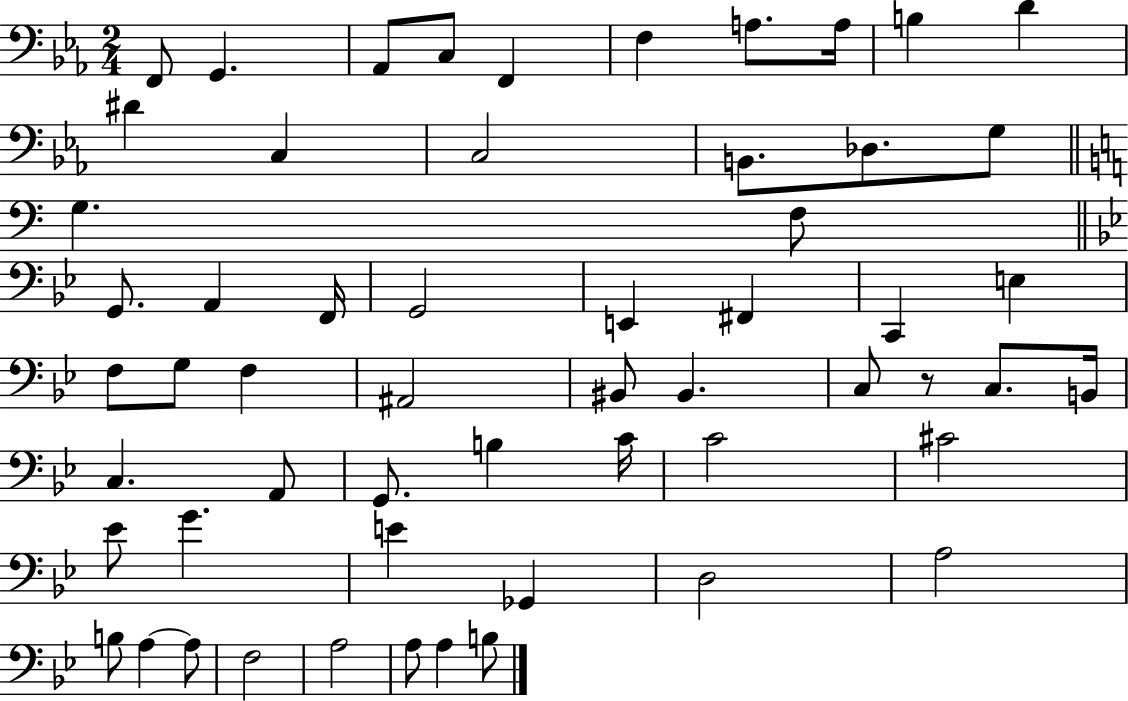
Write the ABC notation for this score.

X:1
T:
M:2/4
L:1/8
K:Eb clef=bass
F,, G,,3 | A,, C, F,,2 | F,2 =A,3/2 =A,/2 | =B,2 D2 |
^D2 C,2 | C,4 | =B,,3/2 _D,3/2 G, ||
K:C clef=bass
G,3 F, ||
K:Gm clef=bass
G,,3/2 A,,2 F,,/2 | G,,4 | =E,,2 ^F,,2 | C,,2 =E,2 |
F, G, F,2 | ^A,,4 | ^B,, ^B,,3 | C, z C,3/2 =B,,/2 |
C,3 A,, | G,,3/2 =B,2 C/2 | C4 | ^C4 |
E G3 | =E2 _G,,2 | D,4 | A,4 |
=B, A,2- A, | F,4 | A,4 | A, A,2 =B, |]